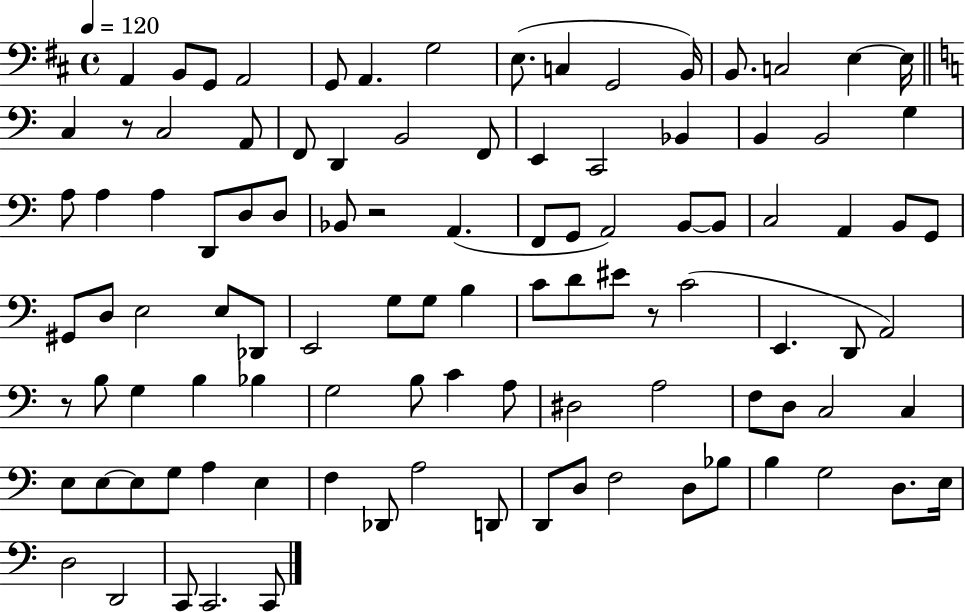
X:1
T:
M:C
L:1/8
Q:1/4=120
K:D clef=bass
A,,2 B,, G,, A,,4 | G,, A,,3 G,4 | (E,3/2 =C,2 G,,4 B,,/2) | B,,3/2 =C,4 E,2- E,/2 ||
K:Am clef=bass
C,2 z C,4 A,, | F,, D,,2 B,,4 F,, | E,,2 C,,4 _B,,2 | B,,2 B,,4 G,2 |
A, A,2 A,2 D,, D, D, | _B,, z4 (A,,3 | F,, G,, A,,4) B,,- B,, | C,4 A,,2 B,, G,, |
^G,, D, E,4 E, _D,, | E,,4 G, G, B,2 | C D ^E z (C4 | E,,3 D,, A,,4) |
z B, G,2 B,2 _B,2 | G,4 B, C2 A, | ^D,4 A,4 | F, D, C,4 C,2 |
E, E,- E, G, A,2 E,2 | F,2 _D,, A,4 =D,, | D,, D, F,4 D, _B, | B,2 G,4 D,3/2 E,/2 |
D,4 D,,4 | C,, C,,6 C,, |]